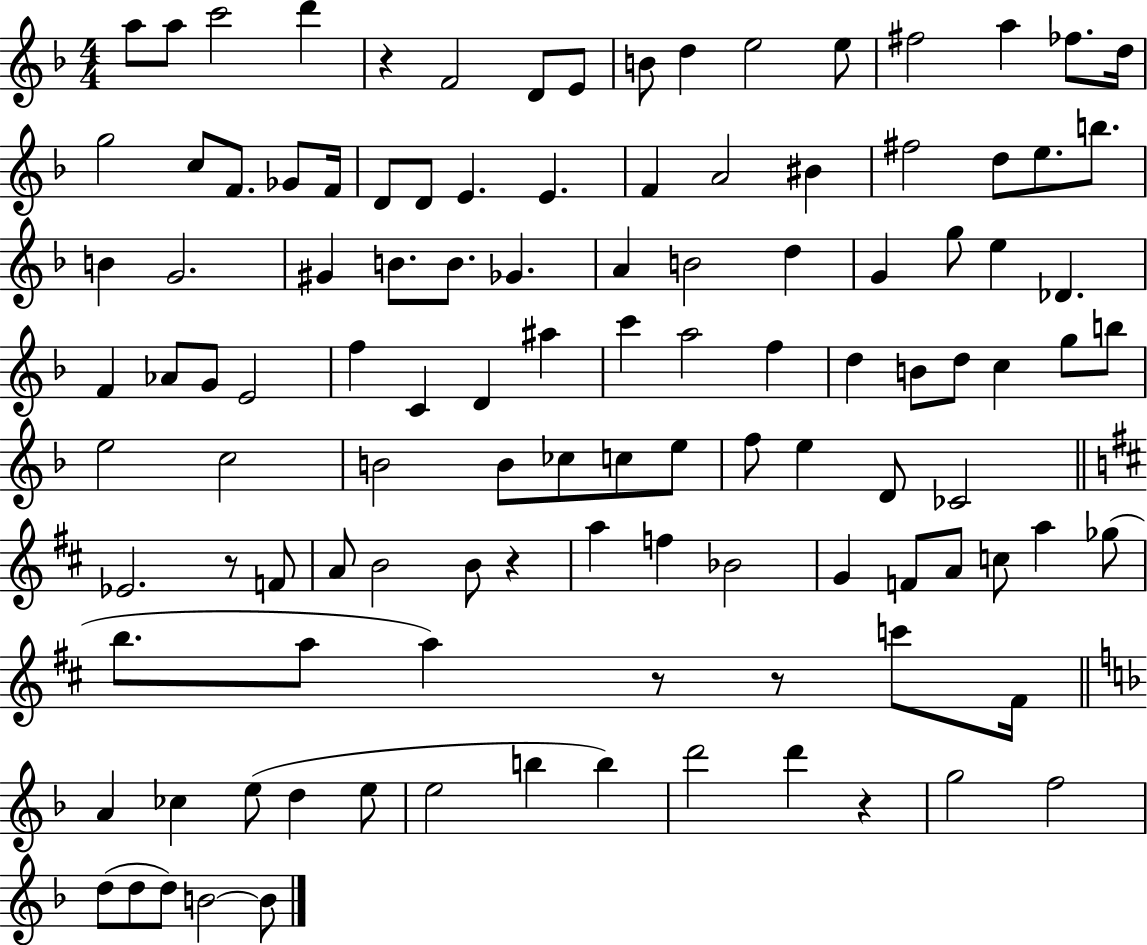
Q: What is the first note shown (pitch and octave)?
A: A5